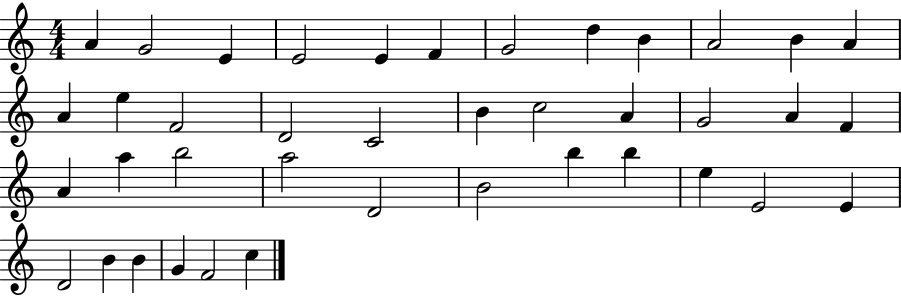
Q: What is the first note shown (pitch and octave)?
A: A4